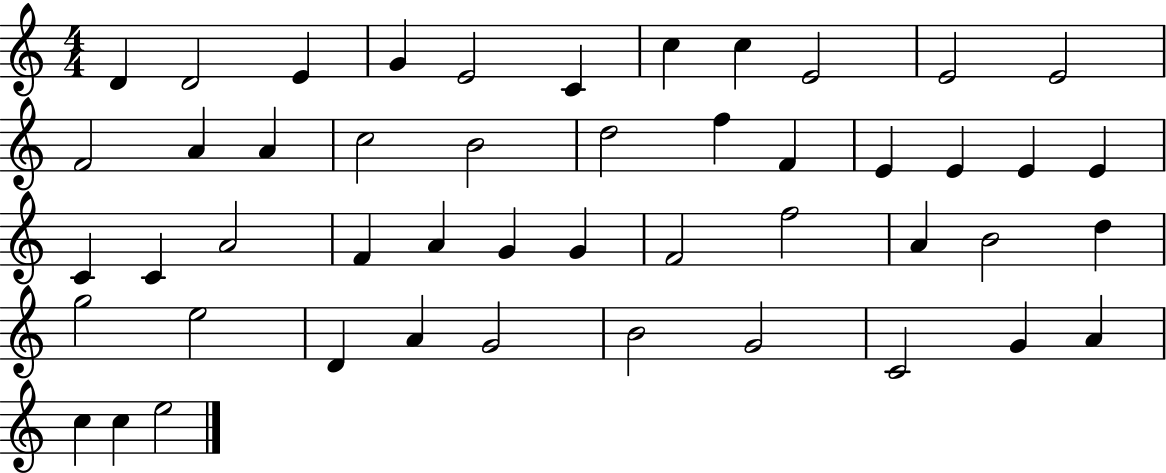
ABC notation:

X:1
T:
M:4/4
L:1/8
K:C
D2 D4 E2 | G2 E4 C2 | c2 c2 E4 | E4 E4 |
F4 A2 A2 | c4 B4 | d4 f2 F2 | E2 E2 E2 E2 |
C2 C2 A4 | F2 A2 G2 G2 | F4 f4 | A2 B4 d2 |
g4 e4 | D2 A2 G4 | B4 G4 | C4 G2 A2 |
c2 c2 e4 |]